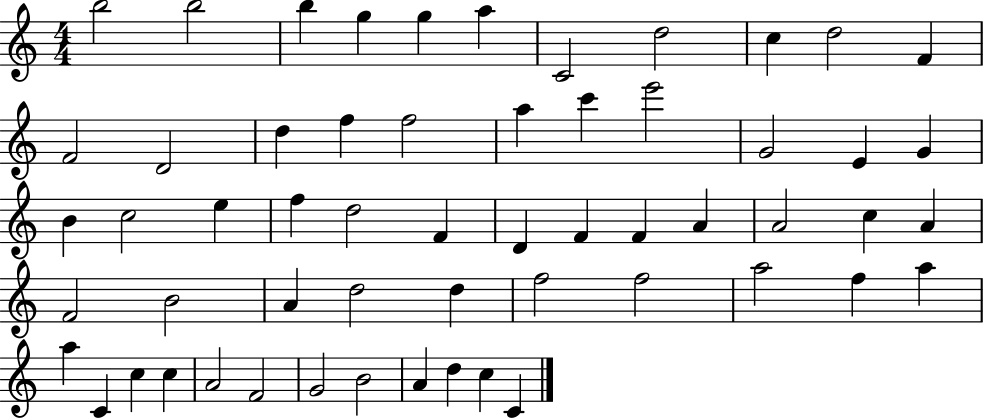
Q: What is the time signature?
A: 4/4